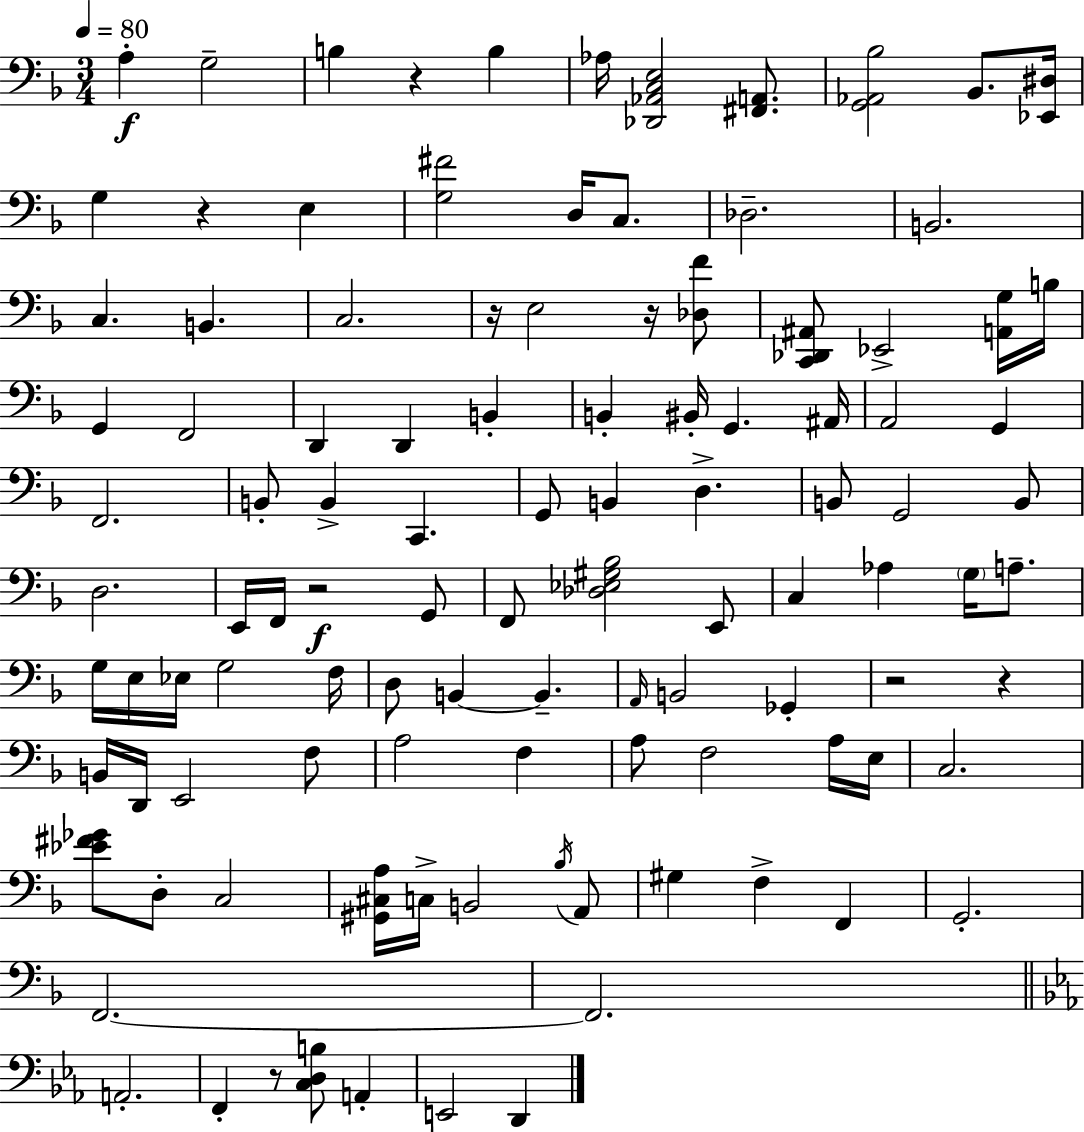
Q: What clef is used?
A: bass